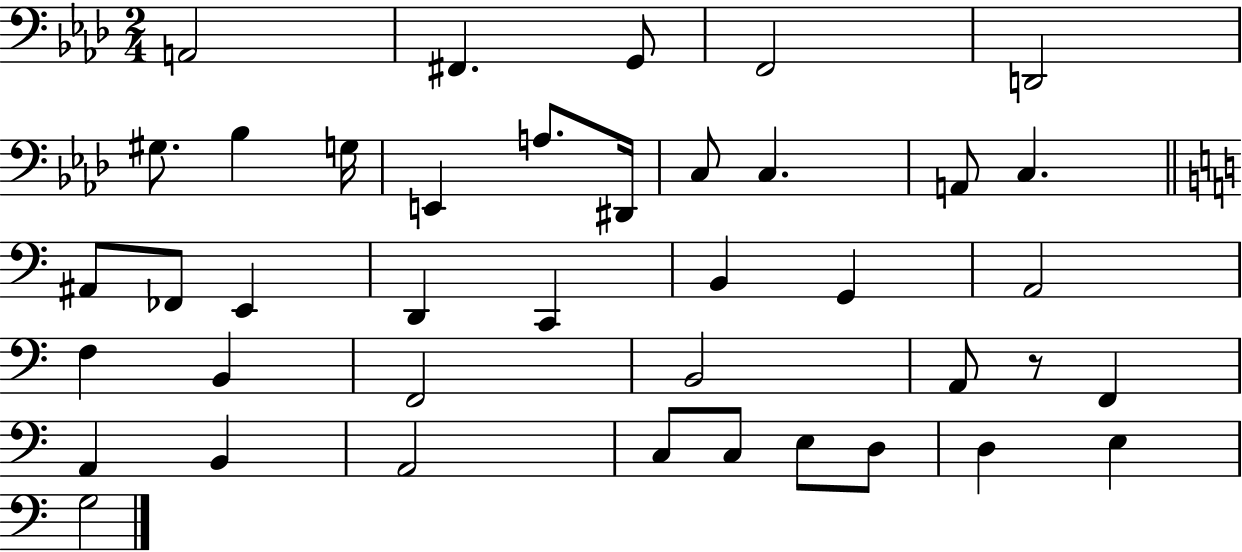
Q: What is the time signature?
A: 2/4